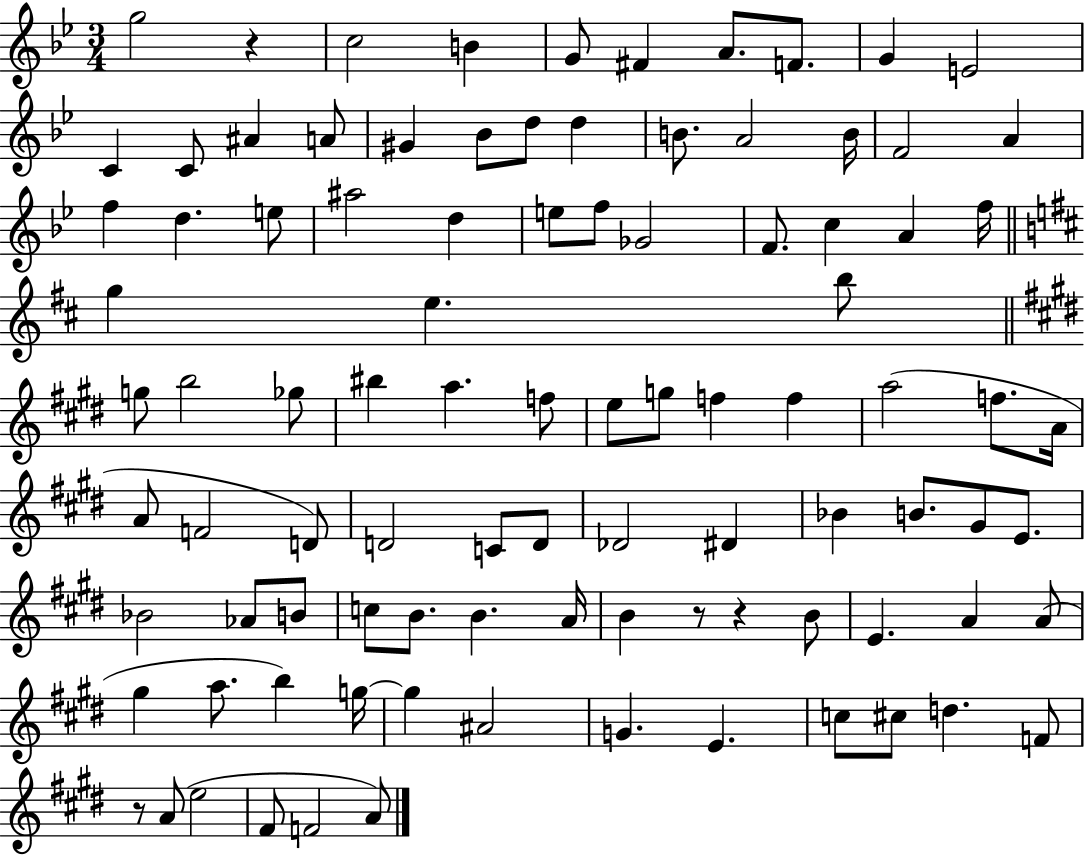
{
  \clef treble
  \numericTimeSignature
  \time 3/4
  \key bes \major
  g''2 r4 | c''2 b'4 | g'8 fis'4 a'8. f'8. | g'4 e'2 | \break c'4 c'8 ais'4 a'8 | gis'4 bes'8 d''8 d''4 | b'8. a'2 b'16 | f'2 a'4 | \break f''4 d''4. e''8 | ais''2 d''4 | e''8 f''8 ges'2 | f'8. c''4 a'4 f''16 | \break \bar "||" \break \key b \minor g''4 e''4. b''8 | \bar "||" \break \key e \major g''8 b''2 ges''8 | bis''4 a''4. f''8 | e''8 g''8 f''4 f''4 | a''2( f''8. a'16 | \break a'8 f'2 d'8) | d'2 c'8 d'8 | des'2 dis'4 | bes'4 b'8. gis'8 e'8. | \break bes'2 aes'8 b'8 | c''8 b'8. b'4. a'16 | b'4 r8 r4 b'8 | e'4. a'4 a'8( | \break gis''4 a''8. b''4) g''16~ | g''4 ais'2 | g'4. e'4. | c''8 cis''8 d''4. f'8 | \break r8 a'8( e''2 | fis'8 f'2 a'8) | \bar "|."
}